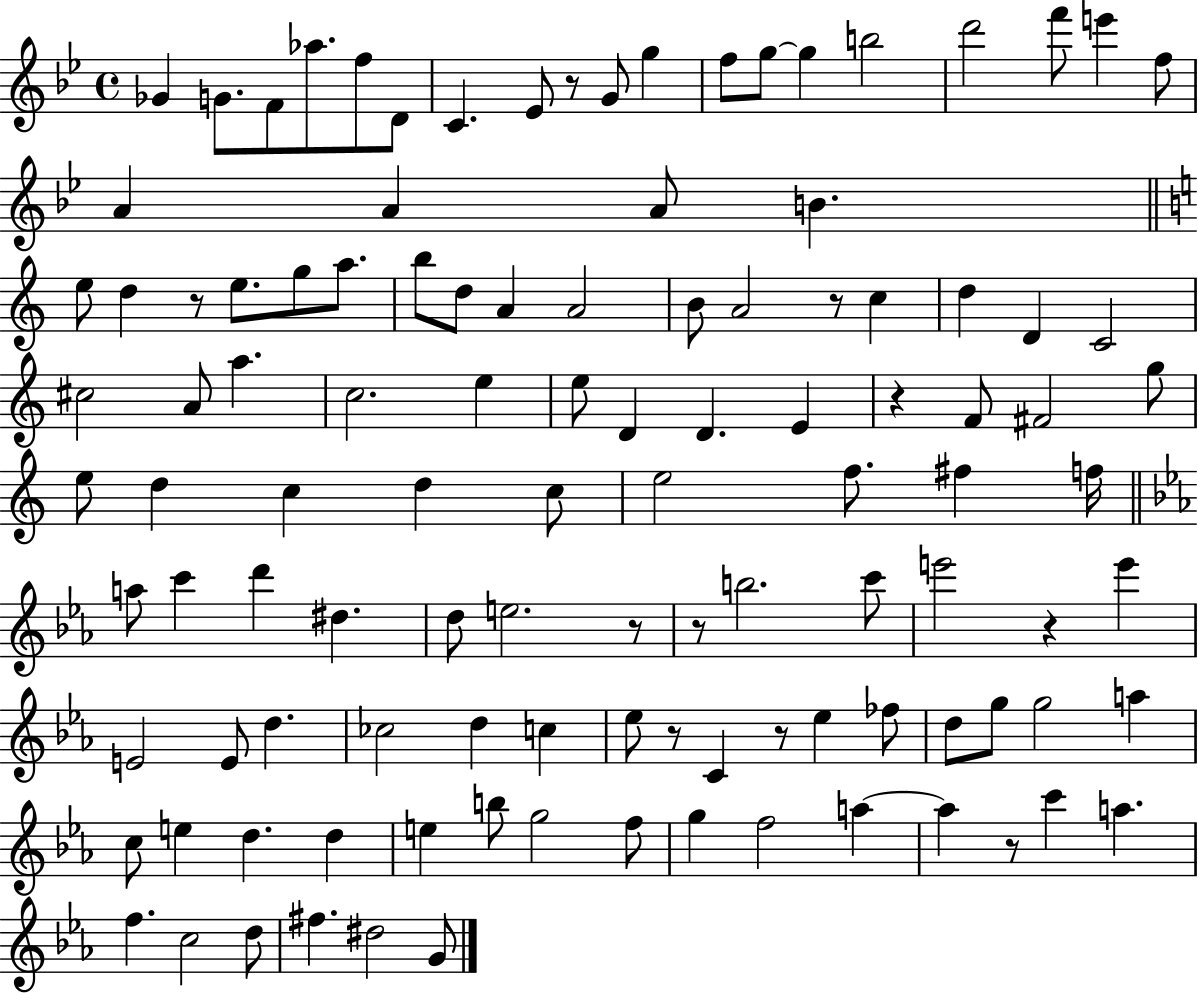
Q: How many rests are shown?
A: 10